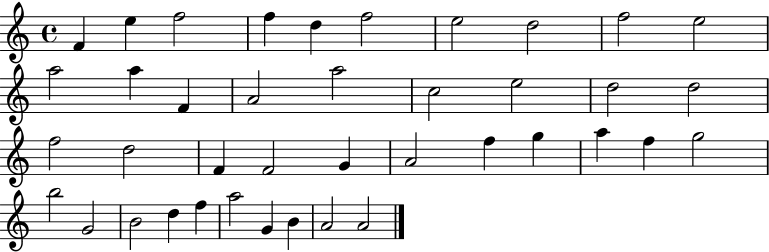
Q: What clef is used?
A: treble